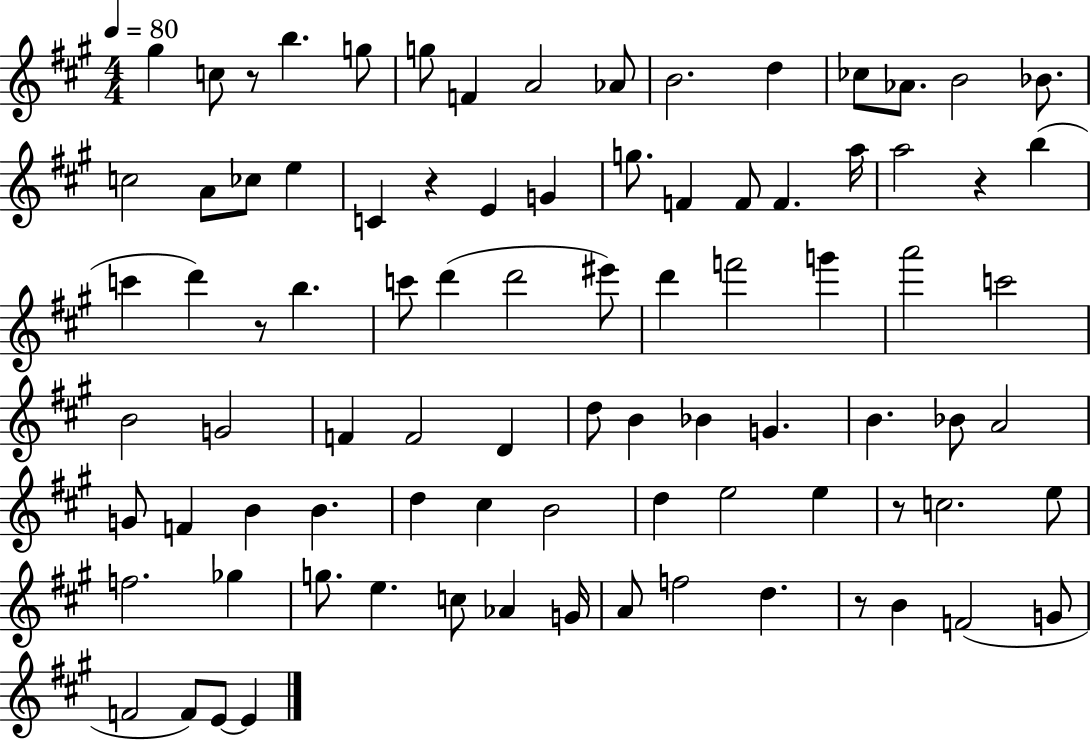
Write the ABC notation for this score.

X:1
T:
M:4/4
L:1/8
Q:1/4=80
K:A
g2 =c z b3 =g | =g =F2 A4 _A | B6 d2 | _c _A3/2 B4 _B3/2 |
=c4 A _c e2 | =C2 z2 E2 =G2 | =g3/2 =F2 =F =F3 a/2 | a4 z2 (b2 |
=c'2 d'2) z b3 | =c' (d'2 d'4 ^e') | d'2 =f'4 =g'2 | a'4 =c'4 |
B4 =G4 | =F2 =F4 D2 | d B2 _B2 =G3 | B3 _B A4 |
=G =F2 B2 B3 | d2 c2 B4 | d2 e4 e2 | z =c6 e |
=f6 _g2 | =g3/2 e3 =c _A2 =G/2 | A =f4 d3 | z B2 (=F4 =G |
=F4 =F) E- E2 |]